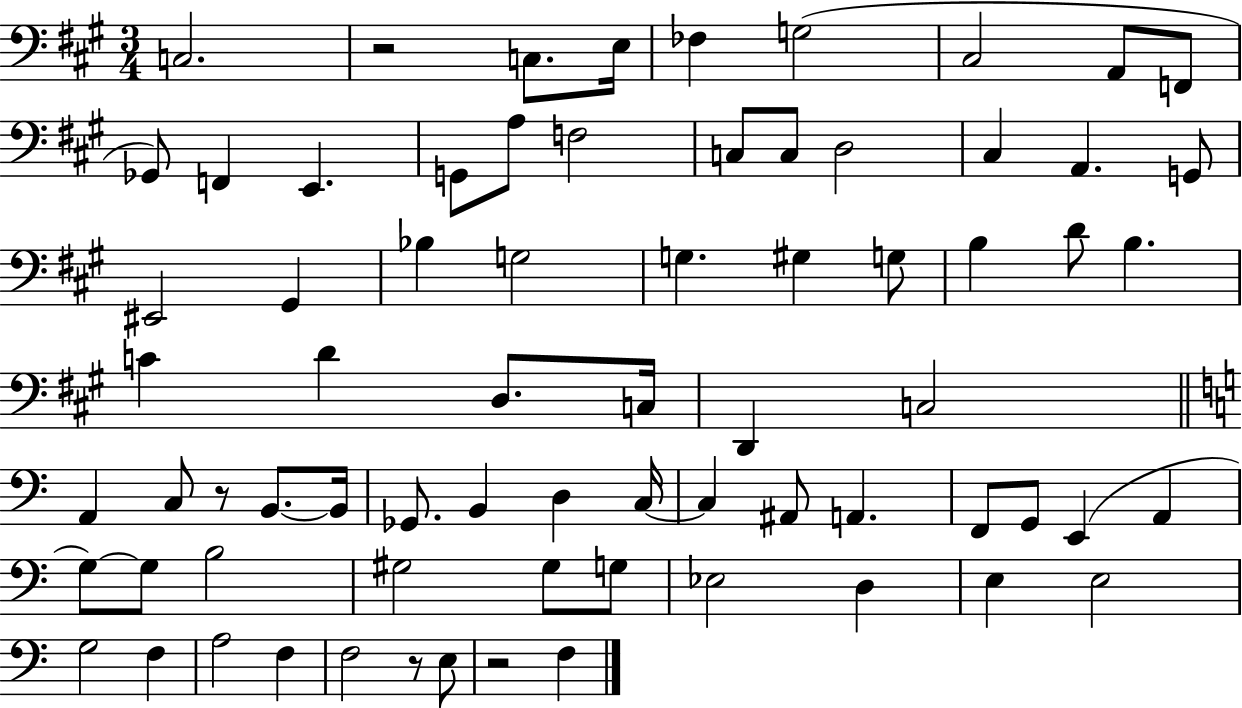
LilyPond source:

{
  \clef bass
  \numericTimeSignature
  \time 3/4
  \key a \major
  c2. | r2 c8. e16 | fes4 g2( | cis2 a,8 f,8 | \break ges,8) f,4 e,4. | g,8 a8 f2 | c8 c8 d2 | cis4 a,4. g,8 | \break eis,2 gis,4 | bes4 g2 | g4. gis4 g8 | b4 d'8 b4. | \break c'4 d'4 d8. c16 | d,4 c2 | \bar "||" \break \key c \major a,4 c8 r8 b,8.~ b,16 | ges,8. b,4 d4 c16~ | c4 ais,8 a,4. | f,8 g,8 e,4( a,4 | \break g8~) g8 b2 | gis2 gis8 g8 | ees2 d4 | e4 e2 | \break g2 f4 | a2 f4 | f2 r8 e8 | r2 f4 | \break \bar "|."
}